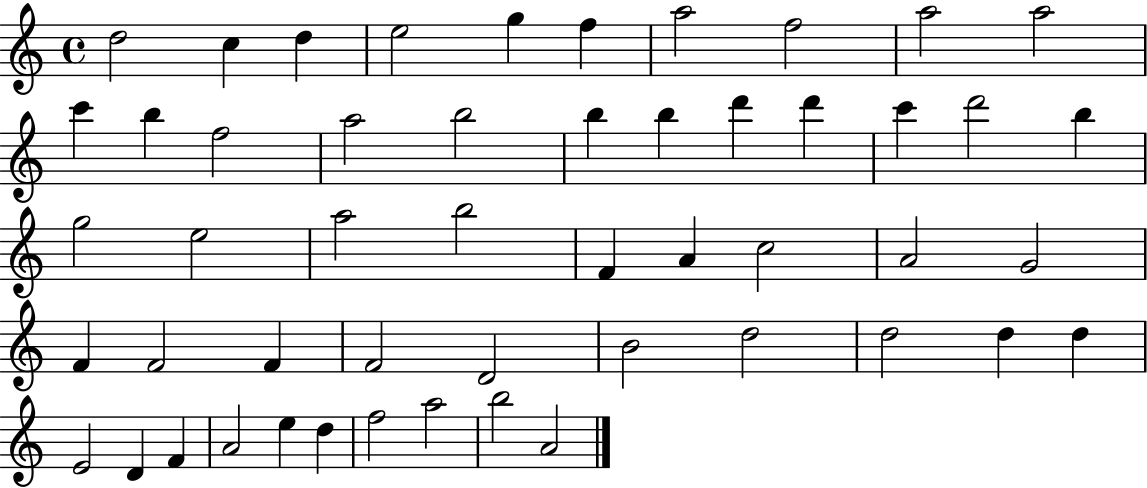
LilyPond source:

{
  \clef treble
  \time 4/4
  \defaultTimeSignature
  \key c \major
  d''2 c''4 d''4 | e''2 g''4 f''4 | a''2 f''2 | a''2 a''2 | \break c'''4 b''4 f''2 | a''2 b''2 | b''4 b''4 d'''4 d'''4 | c'''4 d'''2 b''4 | \break g''2 e''2 | a''2 b''2 | f'4 a'4 c''2 | a'2 g'2 | \break f'4 f'2 f'4 | f'2 d'2 | b'2 d''2 | d''2 d''4 d''4 | \break e'2 d'4 f'4 | a'2 e''4 d''4 | f''2 a''2 | b''2 a'2 | \break \bar "|."
}